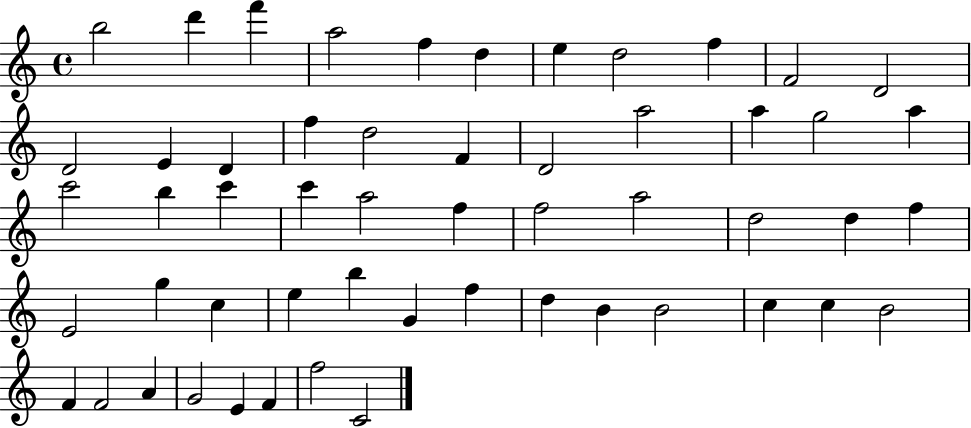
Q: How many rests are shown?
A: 0